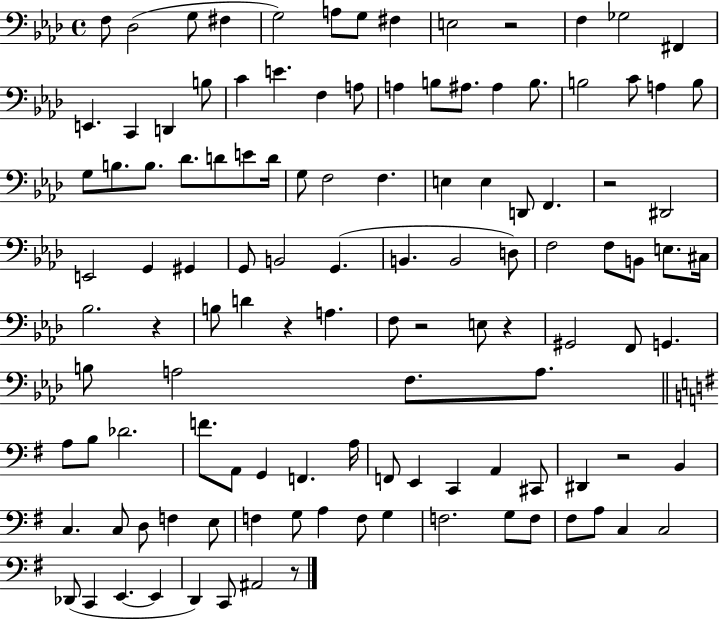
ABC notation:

X:1
T:
M:C
L:1/8
K:Ab clef=bass
F, (D,4 G, ^F,2 | G,4) =A, G, ^F,2 | =E,4 z4 | F,2 _G,4 ^F,,2 |
=E,,3 C,,2 =D,,2 =B, | C2 =E3 F,2 =A, | =A,2 =B, ^A,3/2 ^A,2 =B,3/2 | =B,4 C =A,2 =B, |
G, =B,3/2 =B,3/2 D3/2 =D =E =D/2 | G, F,4 F,3 | =E,2 =E,2 =D,, F,,3 | z4 ^D,,4 |
=E,,4 G,,2 ^G,,2 | G,, =B,,4 (G,,3 | =B,,3 =B,,4 =D,) | F,4 F, =B,, =E,3/2 ^C,/2 |
B,6 z2 | =B, =D2 z2 =A,3 | F, z4 =E, z2 | ^G,,4 F,, =G,,3 |
=B, =A,4 F,3/2 =A,3/2 ||
K:G clef=bass
A, B, _D6 | =F3/2 A,, G,,2 =F,,3 A,/2 | =F,, E,,2 C,,2 A,,2 ^C,, | ^D,,2 z4 B,,2 |
C,3 C, D, =F,2 E, | =F,2 G, A,2 =F, G,2 | =F,6 G, =F, | F, A, C,2 C,4 |
(_D,, C,,2 E,,3- E,,2 | D,,2) C,, ^A,,4 z |]